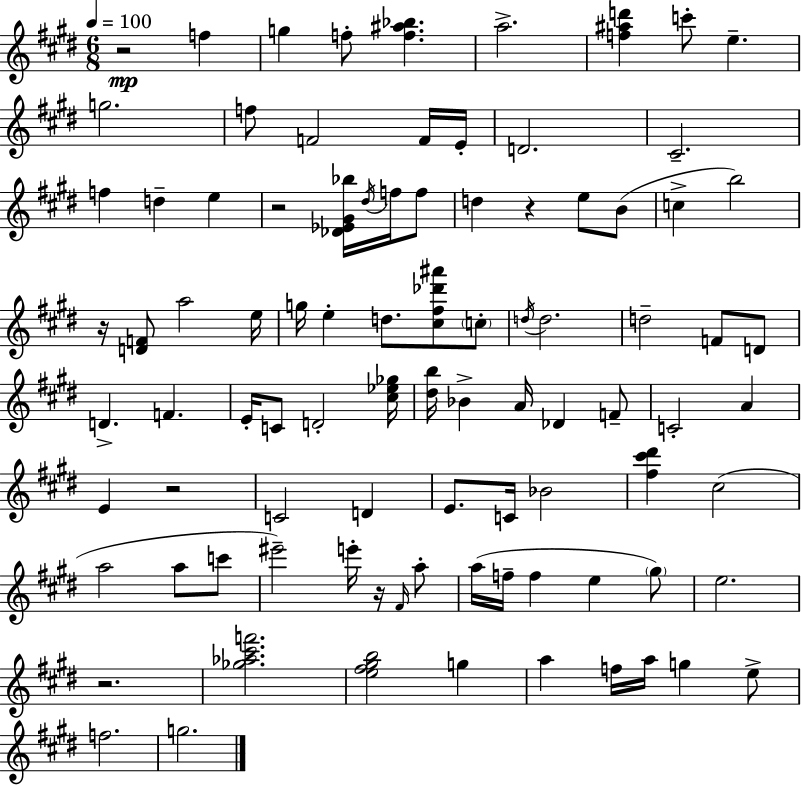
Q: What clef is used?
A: treble